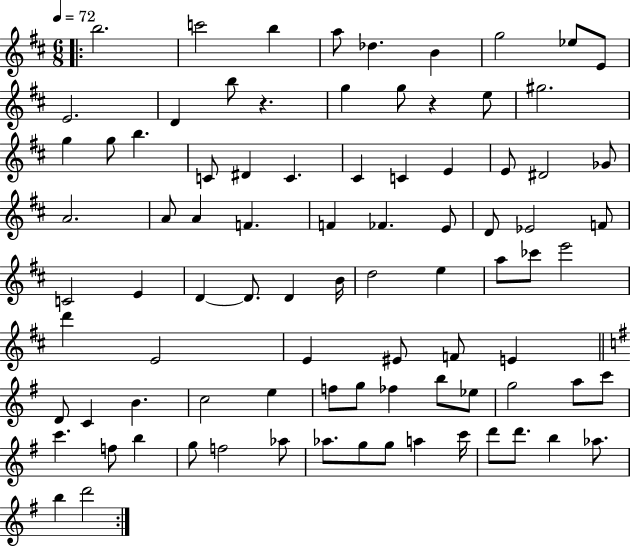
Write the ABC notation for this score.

X:1
T:
M:6/8
L:1/8
Q:1/4=72
K:D
|: b6 | =c'4 b2 | a _d3 B2 | g4 _e =E |
E6 | D2 b z3 | g2 g z2 e | ^g6 |
g2 g b3 | =C ^D2 =C3 | C2 =C2 E2 | E ^D4 _G |
A6 | A A2 =F3 | =F2 _F3 E | D _E4 =F |
=C4 E2 | D2- D3/2 D2 B/2 | d4 e2 | a _c' e'4 |
d'2 E4 | E2 ^E =F =E2 ||
K:G
D C2 B3 | c4 e2 | =f g _f2 b _e | g4 a c' |
c'3 =f b2 | g =f4 _a | _a3/2 g g =a2 c'/2 | d' d'3/2 b2 _a3/2 |
b2 d'4 :|